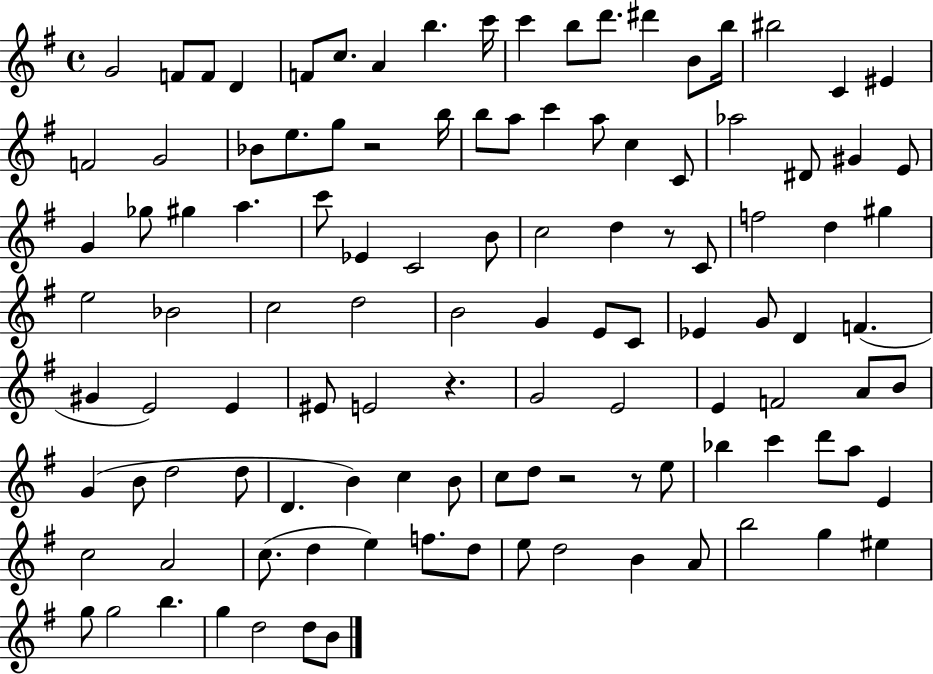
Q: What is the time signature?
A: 4/4